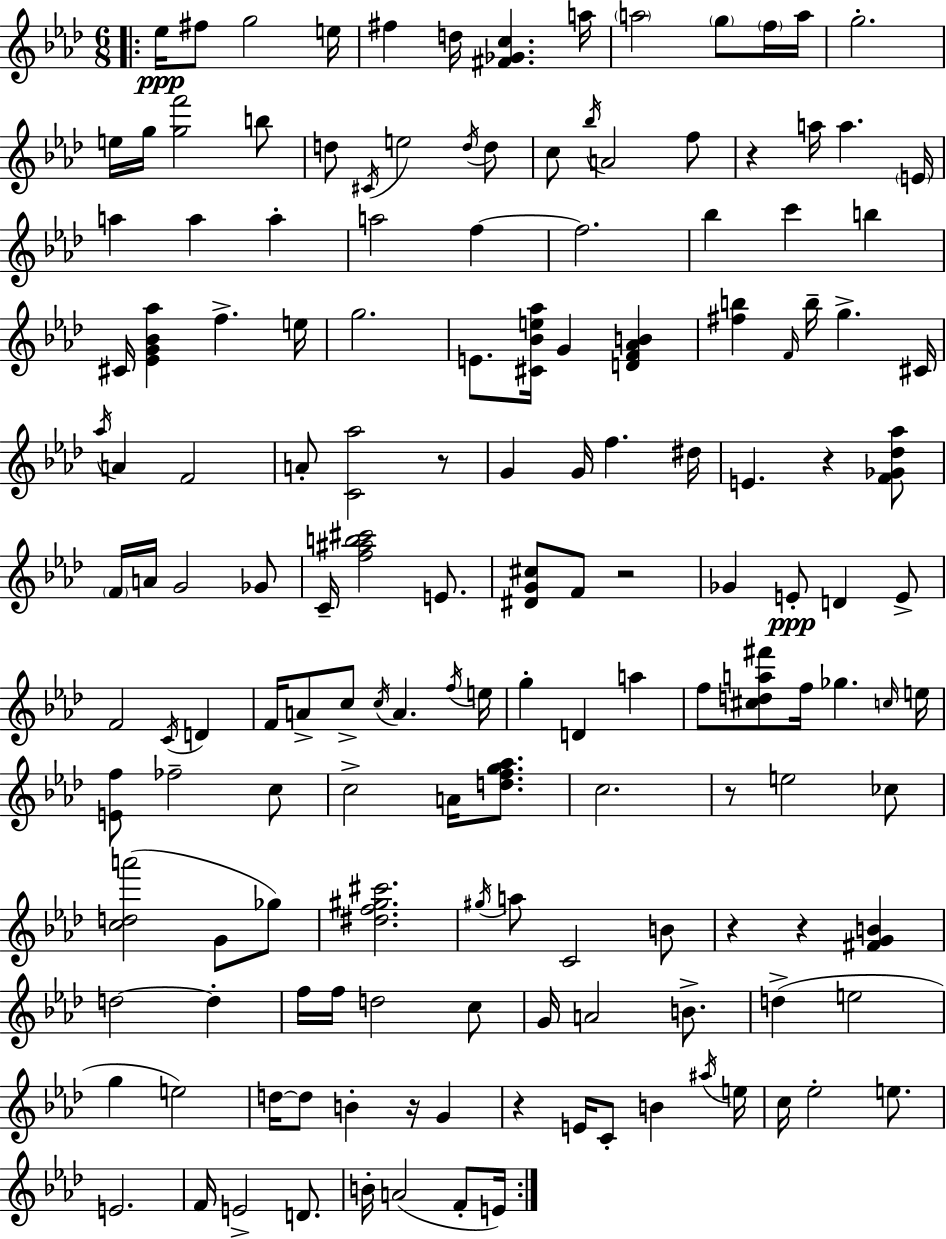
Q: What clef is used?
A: treble